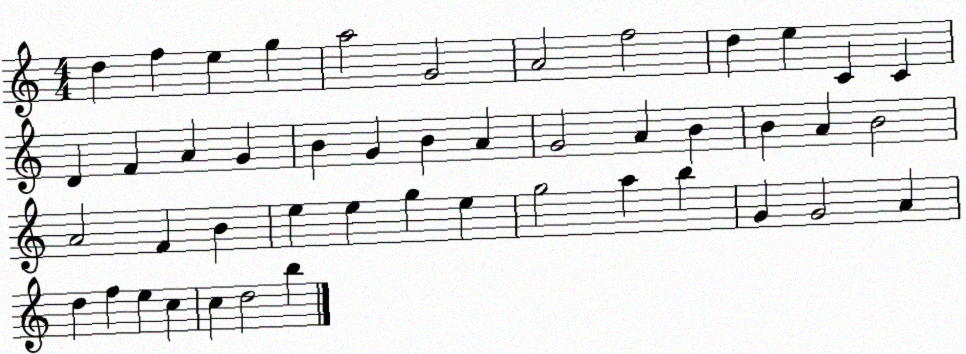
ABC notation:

X:1
T:
M:4/4
L:1/8
K:C
d2 f2 e2 g2 | a4 G4 | A4 f4 | d2 e2 C2 C2 |
D2 F2 A2 G2 | B2 G2 B2 A2 | G4 A2 B2 | B2 A2 B4 |
A4 F2 B2 | e2 e2 g2 e2 | g4 a2 b2 | G2 G4 A2 |
d2 f2 e2 c2 | c2 d4 b2 |]